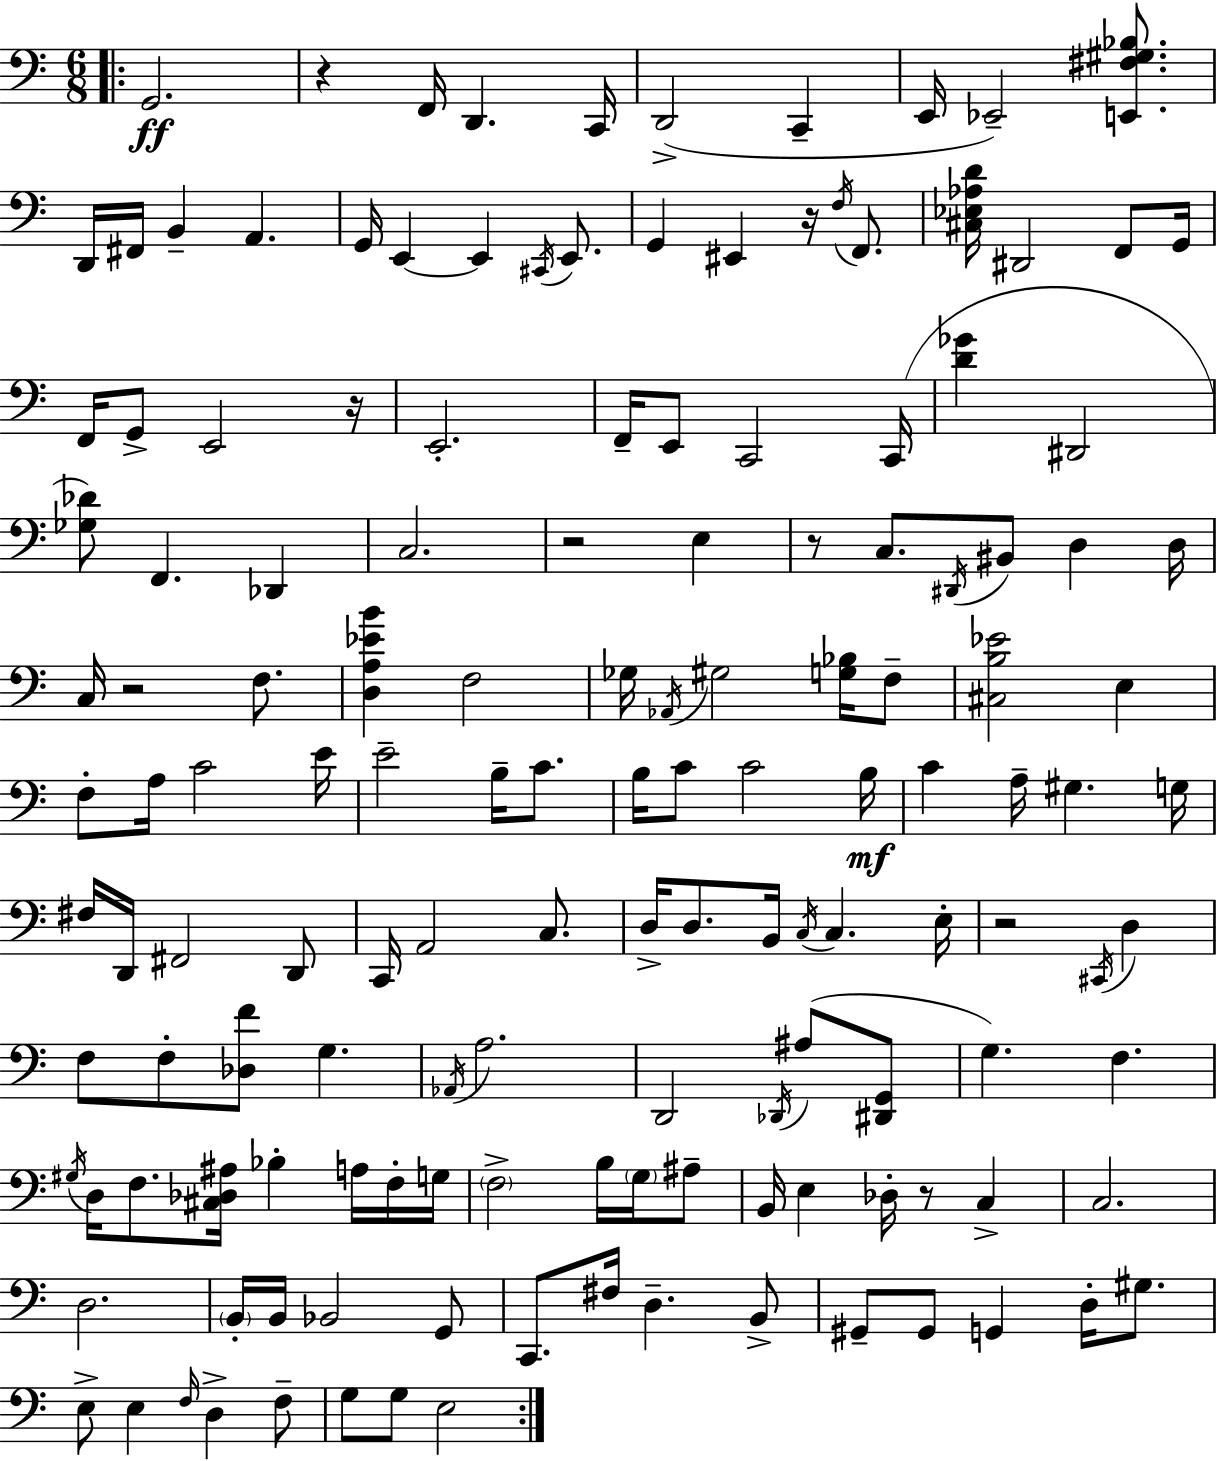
G2/h. R/q F2/s D2/q. C2/s D2/h C2/q E2/s Eb2/h [E2,F#3,G#3,Bb3]/e. D2/s F#2/s B2/q A2/q. G2/s E2/q E2/q {C#2/s} E2/e. G2/q E#2/q R/s {F3/s} F2/e. [C#3,Eb3,Ab3,D4]/s D#2/h F2/e G2/s F2/s G2/e E2/h R/s E2/h. F2/s E2/e C2/h C2/s [D4,Gb4]/q D#2/h [Gb3,Db4]/e F2/q. Db2/q C3/h. R/h E3/q R/e C3/e. {D#2/s} B#2/e D3/q D3/s C3/s R/h F3/e. [D3,A3,Eb4,B4]/q F3/h Gb3/s {Ab2/s} G#3/h [G3,Bb3]/s F3/e [C#3,B3,Eb4]/h E3/q F3/e A3/s C4/h E4/s E4/h B3/s C4/e. B3/s C4/e C4/h B3/s C4/q A3/s G#3/q. G3/s F#3/s D2/s F#2/h D2/e C2/s A2/h C3/e. D3/s D3/e. B2/s {C3/s} C3/q. E3/s R/h {C#2/s} D3/q F3/e F3/e [Db3,F4]/e G3/q. {Ab2/s} A3/h. D2/h {Db2/s} A#3/e [D#2,G2]/e G3/q. F3/q. {G#3/s} D3/s F3/e. [C#3,Db3,A#3]/s Bb3/q A3/s F3/s G3/s F3/h B3/s G3/s A#3/e B2/s E3/q Db3/s R/e C3/q C3/h. D3/h. B2/s B2/s Bb2/h G2/e C2/e. F#3/s D3/q. B2/e G#2/e G#2/e G2/q D3/s G#3/e. E3/e E3/q {F3/s} D3/q F3/e G3/e G3/e E3/h